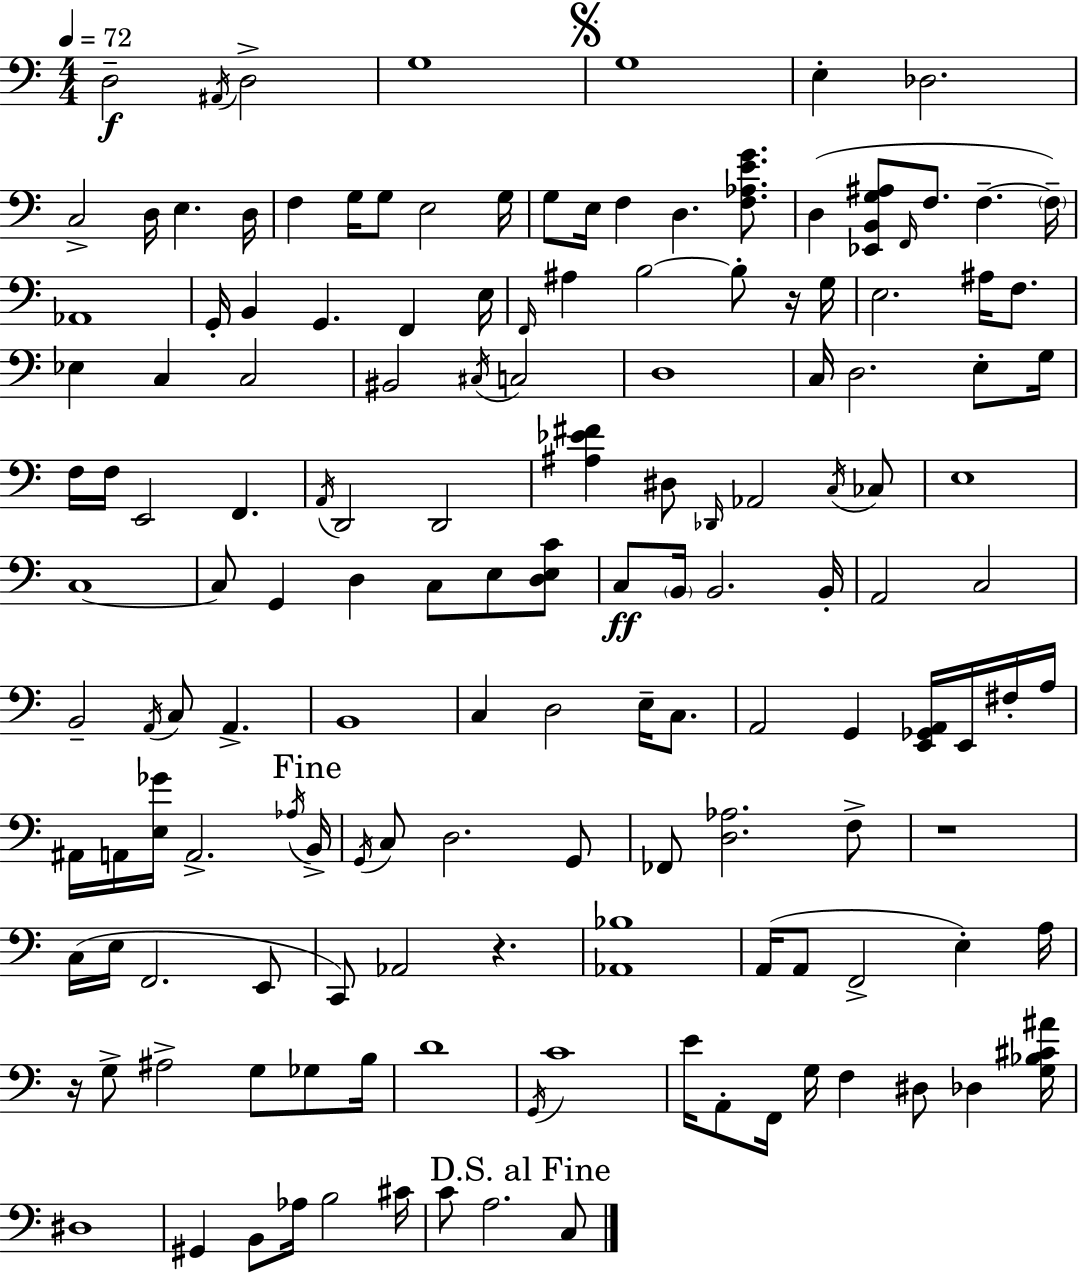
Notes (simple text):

D3/h {A#2/s} D3/h G3/w G3/w E3/q Db3/h. C3/h D3/s E3/q. D3/s F3/q G3/s G3/e E3/h G3/s G3/e E3/s F3/q D3/q. [F3,Ab3,E4,G4]/e. D3/q [Eb2,B2,G3,A#3]/e {F2/s} F3/e. F3/q. F3/s Ab2/w G2/s B2/q G2/q. F2/q E3/s {F2/s} A#3/q B3/h B3/e R/s G3/s E3/h. A#3/s F3/e. Eb3/q C3/q C3/h B#2/h {C#3/s} C3/h D3/w C3/s D3/h. E3/e G3/s F3/s F3/s E2/h F2/q. {A2/s} D2/h D2/h [A#3,Eb4,F#4]/q D#3/e {Db2/s} Ab2/h {C3/s} Cb3/e E3/w C3/w C3/e G2/q D3/q C3/e E3/e [D3,E3,C4]/e C3/e B2/s B2/h. B2/s A2/h C3/h B2/h {A2/s} C3/e A2/q. B2/w C3/q D3/h E3/s C3/e. A2/h G2/q [E2,Gb2,A2]/s E2/s F#3/s A3/s A#2/s A2/s [E3,Gb4]/s A2/h. {Ab3/s} B2/s {G2/s} C3/e D3/h. G2/e Fb2/e [D3,Ab3]/h. F3/e R/w C3/s E3/s F2/h. E2/e C2/e Ab2/h R/q. [Ab2,Bb3]/w A2/s A2/e F2/h E3/q A3/s R/s G3/e A#3/h G3/e Gb3/e B3/s D4/w {G2/s} C4/w E4/s A2/e F2/s G3/s F3/q D#3/e Db3/q [G3,Bb3,C#4,A#4]/s D#3/w G#2/q B2/e Ab3/s B3/h C#4/s C4/e A3/h. C3/e